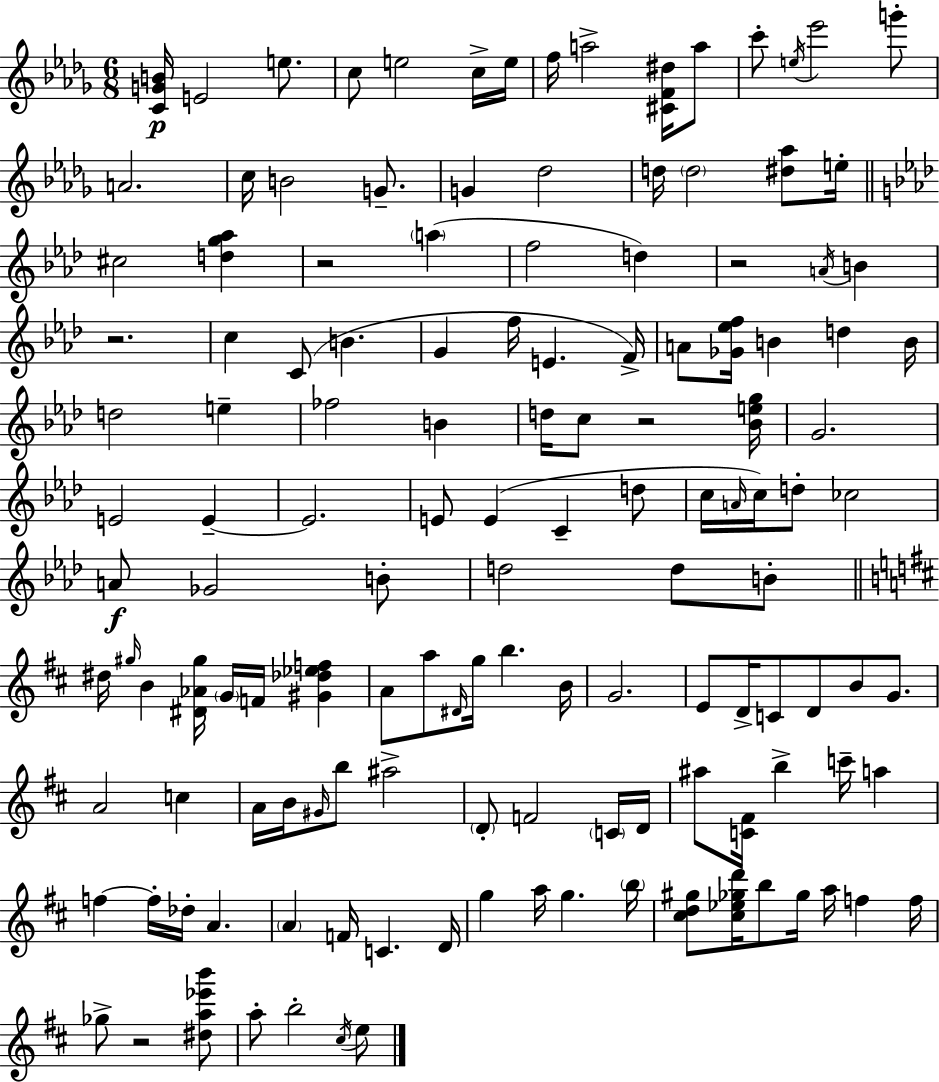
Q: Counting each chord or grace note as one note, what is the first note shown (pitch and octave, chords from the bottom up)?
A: [C4,G4,B4]